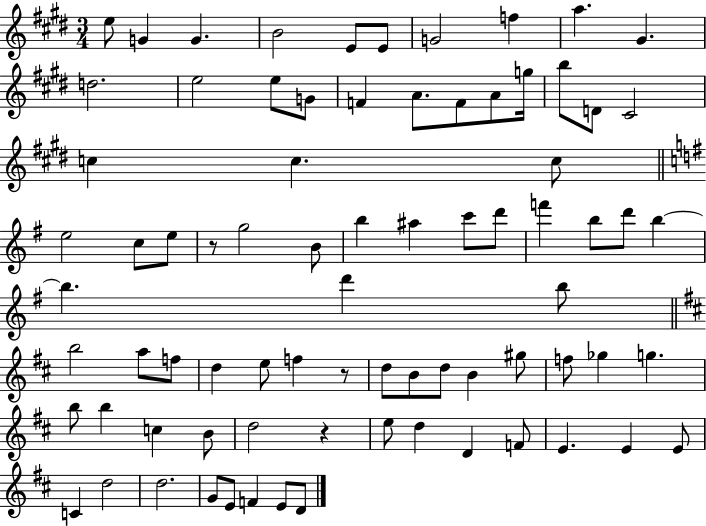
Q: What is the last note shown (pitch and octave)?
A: D4